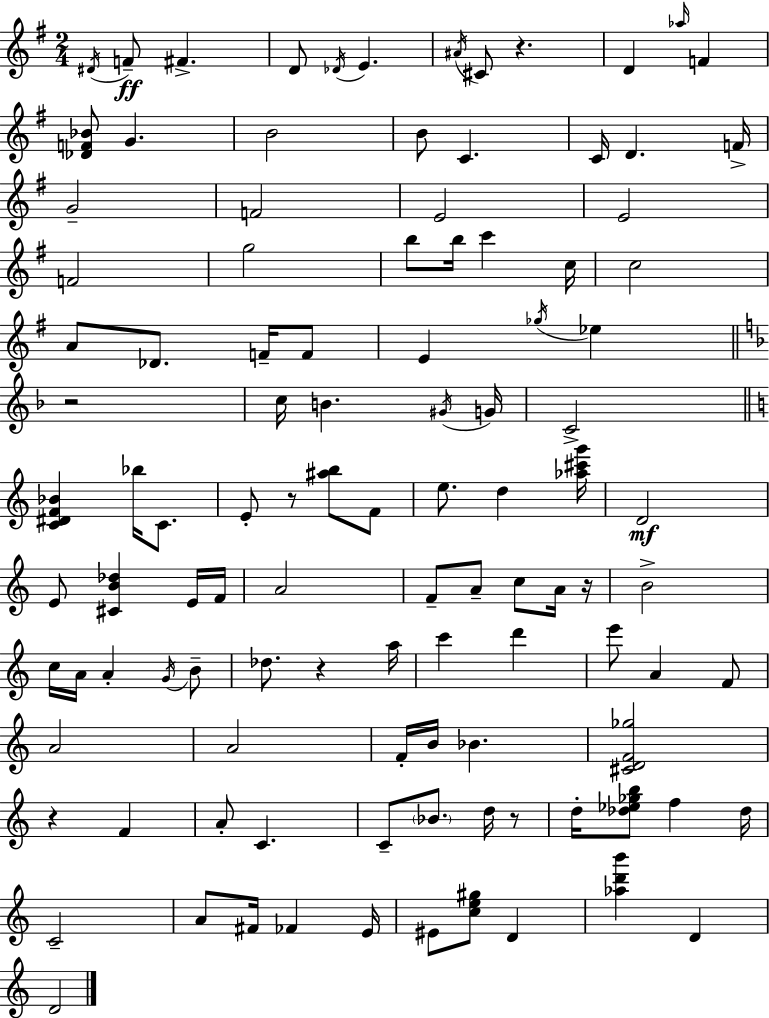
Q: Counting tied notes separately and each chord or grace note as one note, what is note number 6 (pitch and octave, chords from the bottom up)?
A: E4